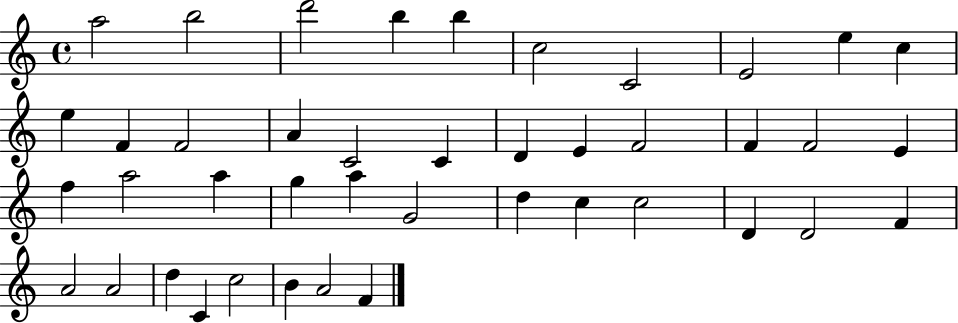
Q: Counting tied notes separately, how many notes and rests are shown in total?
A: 42